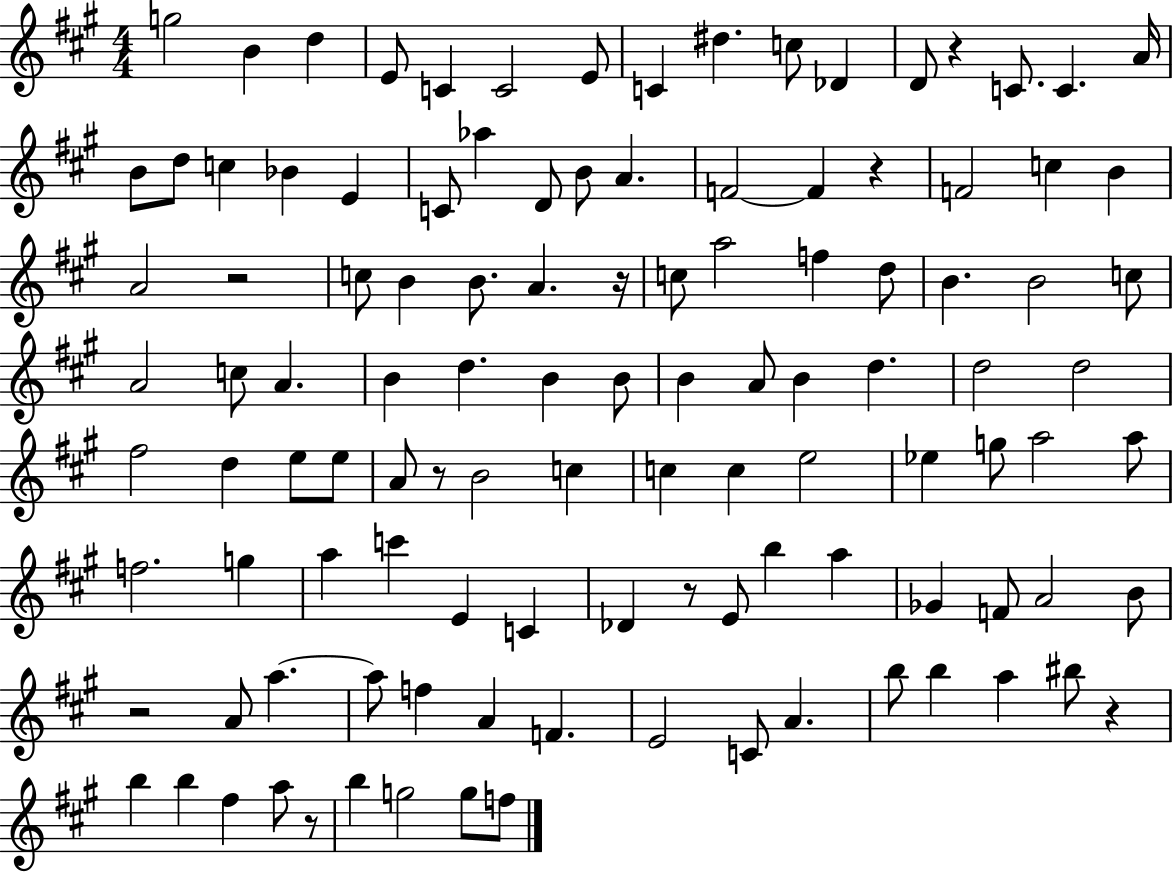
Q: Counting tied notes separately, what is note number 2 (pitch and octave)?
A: B4